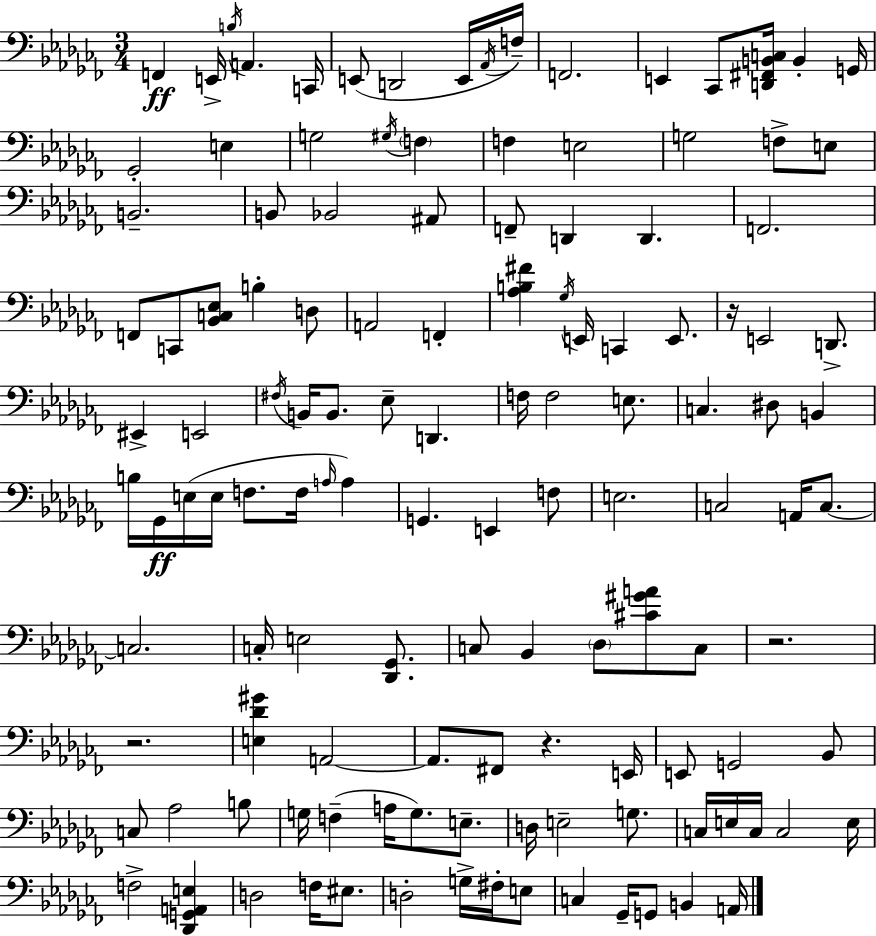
{
  \clef bass
  \numericTimeSignature
  \time 3/4
  \key aes \minor
  f,4\ff e,16-> \acciaccatura { b16 } a,4. c,16 | e,8( d,2 e,16 \acciaccatura { aes,16 }) f16-- | f,2. | e,4 ces,8 <d, fis, b, c>16 b,4-. g,16 | \break ges,2-. e4 | g2 \acciaccatura { gis16 } \parenthesize f4 | f4 e2 | g2 f8-> e8 | \break b,2.-- | b,8 bes,2 ais,8 | f,8-- d,4 d,4. | f,2. | \break f,8 c,8 <bes, c ees>8 b4-. d8 | a,2 f,4-. | <aes b fis'>4 \acciaccatura { ges16 } e,16 c,4 e,8. | r16 e,2 d,8.-> | \break eis,4-> e,2 | \acciaccatura { fis16 } b,16 b,8. ees8-- d,4. | f16 f2 e8. | c4. dis8 b,4 | \break b16 ges,16\ff e16( e16 f8. f16 \grace { a16 } a4) | g,4. e,4 f8 | e2. | c2 a,16 c8.~ | \break c2. | c16-. e2 <des, ges,>8. | c8 bes,4 \parenthesize des8 <cis' gis' a'>8 c8 | r2. | \break r2. | <e des' gis'>4 a,2~ | a,8. fis,8 r4. e,16 | e,8 g,2 bes,8 | \break c8 aes2 b8 | g16 f4--( a16 g8.) e8.-- | d16 e2-- g8. | c16 e16 c16 c2 e16 | \break f2-> <des, g, a, e>4 | d2 f16 eis8. | d2-. g16-> fis16-. e8 | c4 ges,16-- g,8 b,4 a,16 | \break \bar "|."
}